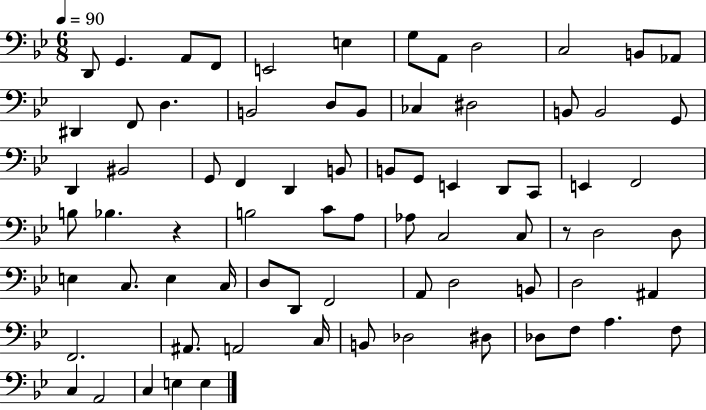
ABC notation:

X:1
T:
M:6/8
L:1/8
Q:1/4=90
K:Bb clef=bass
D,, G,,3 A,, F,, | =E,,4 =E,2 | G, A,, D,4 | C,4 =B,, _A,, |
^D,,2 F,, =D,3 | =B,,4 D, =B,, | _C,2 ^D,4 | =B,, =B,,4 G,, |
D,,2 ^B,,4 | G,, F,,2 D,,2 =B,, | =B,, G,, =E,,2 D,, C,, | =E,,2 F,,4 |
=B, _B,3 z2 | =B,4 C A, | _A, C,4 C, | z D,4 D, |
=E,2 C,3/2 =E,2 C,/2 | D, D,, F,,4 | A,, D,4 =B,, | D,4 ^A,,2 |
F,,6 | ^A,,3/2 =A,,4 C,/2 | =B,, _D,4 ^D, | _D, F, A,3 F, |
C,2 A,,4 | C,2 =E,2 =E,2 |]